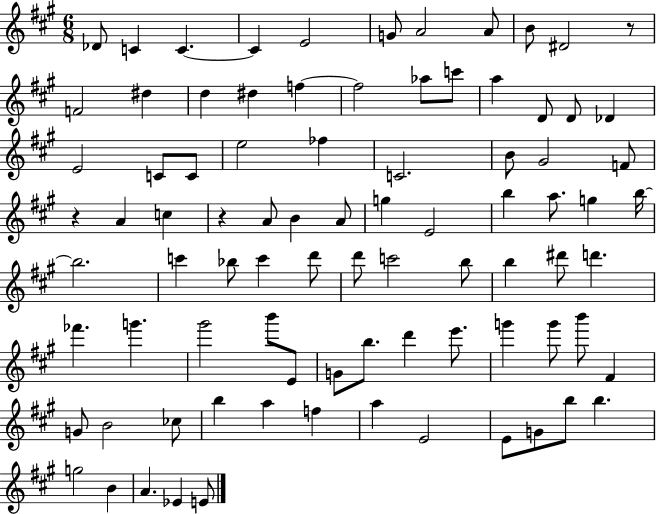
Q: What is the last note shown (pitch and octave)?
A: E4